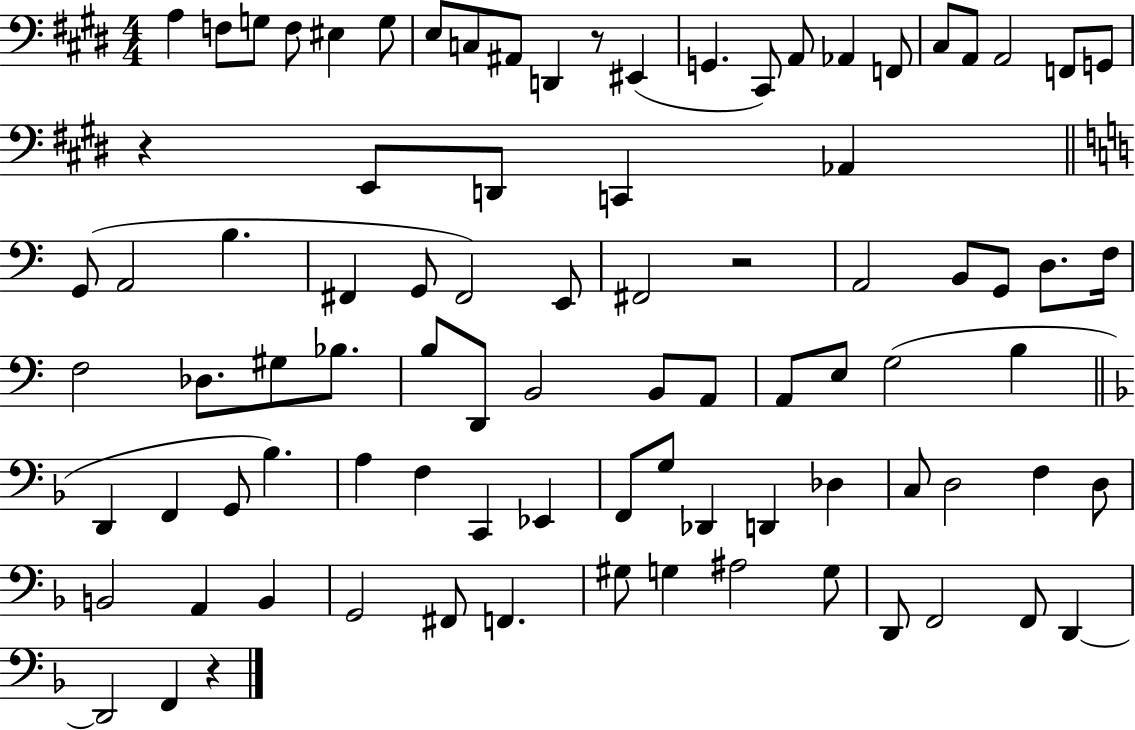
{
  \clef bass
  \numericTimeSignature
  \time 4/4
  \key e \major
  a4 f8 g8 f8 eis4 g8 | e8 c8 ais,8 d,4 r8 eis,4( | g,4. cis,8) a,8 aes,4 f,8 | cis8 a,8 a,2 f,8 g,8 | \break r4 e,8 d,8 c,4 aes,4 | \bar "||" \break \key c \major g,8( a,2 b4. | fis,4 g,8 fis,2) e,8 | fis,2 r2 | a,2 b,8 g,8 d8. f16 | \break f2 des8. gis8 bes8. | b8 d,8 b,2 b,8 a,8 | a,8 e8 g2( b4 | \bar "||" \break \key f \major d,4 f,4 g,8 bes4.) | a4 f4 c,4 ees,4 | f,8 g8 des,4 d,4 des4 | c8 d2 f4 d8 | \break b,2 a,4 b,4 | g,2 fis,8 f,4. | gis8 g4 ais2 g8 | d,8 f,2 f,8 d,4~ | \break d,2 f,4 r4 | \bar "|."
}